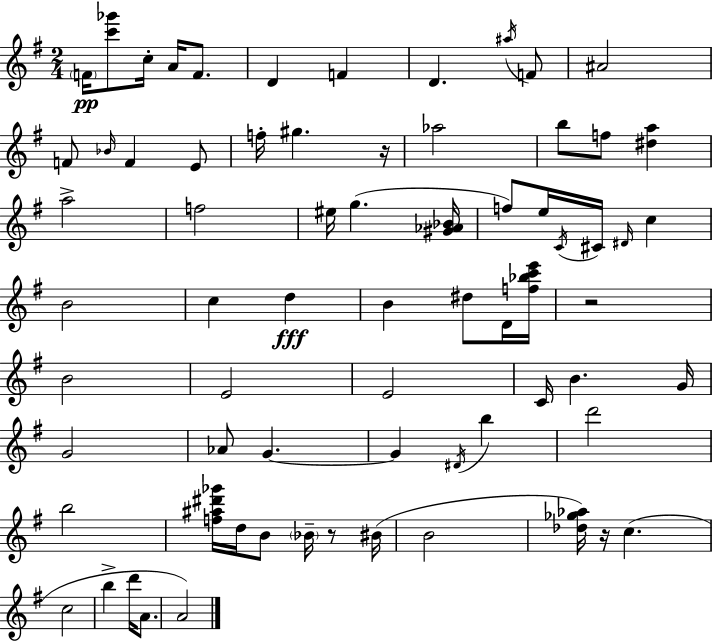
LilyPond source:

{
  \clef treble
  \numericTimeSignature
  \time 2/4
  \key g \major
  \parenthesize f'16\pp <c''' ges'''>8 c''16-. a'16 f'8. | d'4 f'4 | d'4. \acciaccatura { ais''16 } f'8 | ais'2 | \break f'8 \grace { bes'16 } f'4 e'8 | f''16-. gis''4. r16 | aes''2 | b''8 f''8 <dis'' a''>4 | \break a''2-> | f''2 | eis''16 g''4.( <gis' aes' bes'>16 | f''8) e''16 \acciaccatura { c'16 } cis'16 \grace { dis'16 } c''4 | \break b'2 | c''4 d''4\fff | b'4 dis''8 d'16 <f'' bes'' c''' e'''>16 | r2 | \break b'2 | e'2 | e'2 | c'16 b'4. g'16 | \break g'2 | aes'8 g'4.~ | g'4 \acciaccatura { dis'16 } b''4 | d'''2 | \break b''2 | <f'' ais'' dis''' ges'''>16 d''16 b'8 \parenthesize bes'16-- r8 bis'16( | b'2 | <des'' ges'' aes''>16) r16 c''4.( | \break c''2 | b''4-> d'''16 a'8. | a'2) | \bar "|."
}